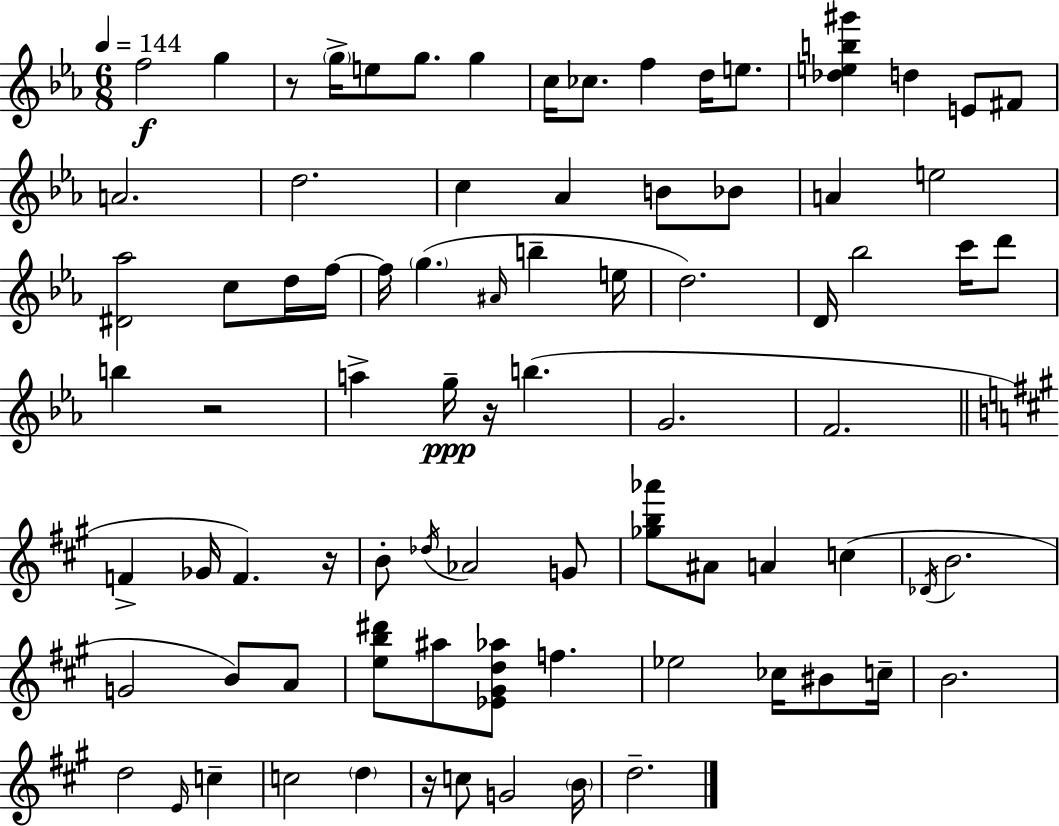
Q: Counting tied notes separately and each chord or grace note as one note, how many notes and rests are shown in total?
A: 82